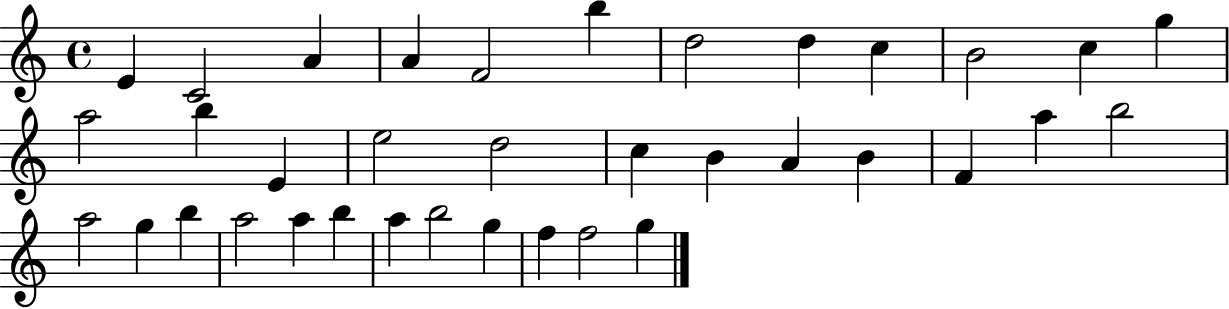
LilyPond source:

{
  \clef treble
  \time 4/4
  \defaultTimeSignature
  \key c \major
  e'4 c'2 a'4 | a'4 f'2 b''4 | d''2 d''4 c''4 | b'2 c''4 g''4 | \break a''2 b''4 e'4 | e''2 d''2 | c''4 b'4 a'4 b'4 | f'4 a''4 b''2 | \break a''2 g''4 b''4 | a''2 a''4 b''4 | a''4 b''2 g''4 | f''4 f''2 g''4 | \break \bar "|."
}